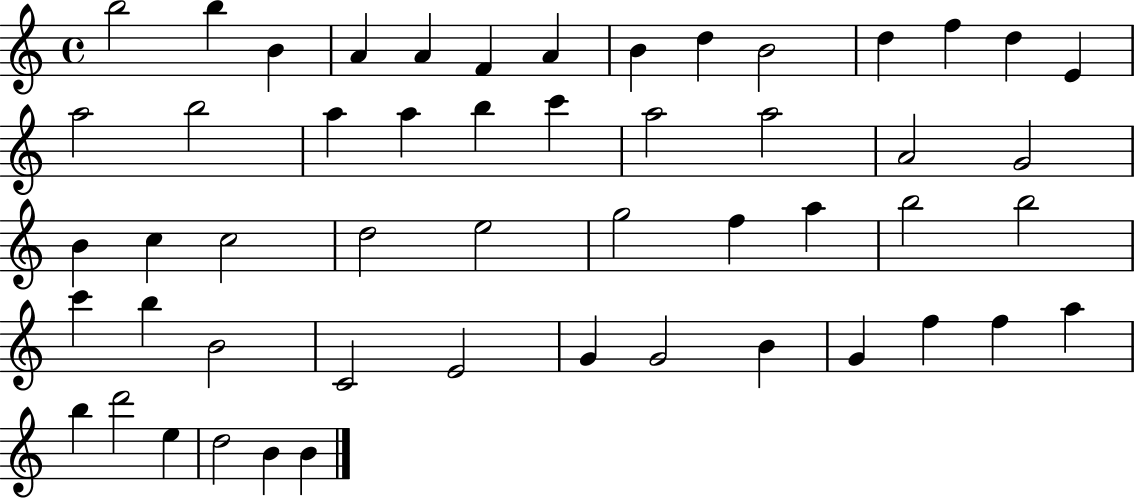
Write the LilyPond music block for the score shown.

{
  \clef treble
  \time 4/4
  \defaultTimeSignature
  \key c \major
  b''2 b''4 b'4 | a'4 a'4 f'4 a'4 | b'4 d''4 b'2 | d''4 f''4 d''4 e'4 | \break a''2 b''2 | a''4 a''4 b''4 c'''4 | a''2 a''2 | a'2 g'2 | \break b'4 c''4 c''2 | d''2 e''2 | g''2 f''4 a''4 | b''2 b''2 | \break c'''4 b''4 b'2 | c'2 e'2 | g'4 g'2 b'4 | g'4 f''4 f''4 a''4 | \break b''4 d'''2 e''4 | d''2 b'4 b'4 | \bar "|."
}